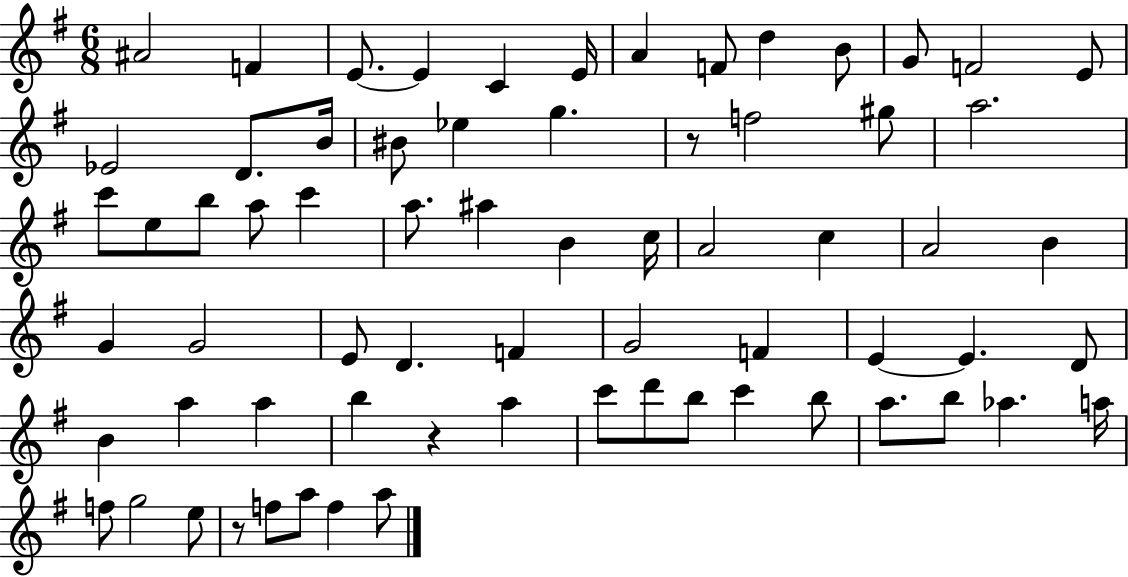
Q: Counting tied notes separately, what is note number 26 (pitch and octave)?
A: A5